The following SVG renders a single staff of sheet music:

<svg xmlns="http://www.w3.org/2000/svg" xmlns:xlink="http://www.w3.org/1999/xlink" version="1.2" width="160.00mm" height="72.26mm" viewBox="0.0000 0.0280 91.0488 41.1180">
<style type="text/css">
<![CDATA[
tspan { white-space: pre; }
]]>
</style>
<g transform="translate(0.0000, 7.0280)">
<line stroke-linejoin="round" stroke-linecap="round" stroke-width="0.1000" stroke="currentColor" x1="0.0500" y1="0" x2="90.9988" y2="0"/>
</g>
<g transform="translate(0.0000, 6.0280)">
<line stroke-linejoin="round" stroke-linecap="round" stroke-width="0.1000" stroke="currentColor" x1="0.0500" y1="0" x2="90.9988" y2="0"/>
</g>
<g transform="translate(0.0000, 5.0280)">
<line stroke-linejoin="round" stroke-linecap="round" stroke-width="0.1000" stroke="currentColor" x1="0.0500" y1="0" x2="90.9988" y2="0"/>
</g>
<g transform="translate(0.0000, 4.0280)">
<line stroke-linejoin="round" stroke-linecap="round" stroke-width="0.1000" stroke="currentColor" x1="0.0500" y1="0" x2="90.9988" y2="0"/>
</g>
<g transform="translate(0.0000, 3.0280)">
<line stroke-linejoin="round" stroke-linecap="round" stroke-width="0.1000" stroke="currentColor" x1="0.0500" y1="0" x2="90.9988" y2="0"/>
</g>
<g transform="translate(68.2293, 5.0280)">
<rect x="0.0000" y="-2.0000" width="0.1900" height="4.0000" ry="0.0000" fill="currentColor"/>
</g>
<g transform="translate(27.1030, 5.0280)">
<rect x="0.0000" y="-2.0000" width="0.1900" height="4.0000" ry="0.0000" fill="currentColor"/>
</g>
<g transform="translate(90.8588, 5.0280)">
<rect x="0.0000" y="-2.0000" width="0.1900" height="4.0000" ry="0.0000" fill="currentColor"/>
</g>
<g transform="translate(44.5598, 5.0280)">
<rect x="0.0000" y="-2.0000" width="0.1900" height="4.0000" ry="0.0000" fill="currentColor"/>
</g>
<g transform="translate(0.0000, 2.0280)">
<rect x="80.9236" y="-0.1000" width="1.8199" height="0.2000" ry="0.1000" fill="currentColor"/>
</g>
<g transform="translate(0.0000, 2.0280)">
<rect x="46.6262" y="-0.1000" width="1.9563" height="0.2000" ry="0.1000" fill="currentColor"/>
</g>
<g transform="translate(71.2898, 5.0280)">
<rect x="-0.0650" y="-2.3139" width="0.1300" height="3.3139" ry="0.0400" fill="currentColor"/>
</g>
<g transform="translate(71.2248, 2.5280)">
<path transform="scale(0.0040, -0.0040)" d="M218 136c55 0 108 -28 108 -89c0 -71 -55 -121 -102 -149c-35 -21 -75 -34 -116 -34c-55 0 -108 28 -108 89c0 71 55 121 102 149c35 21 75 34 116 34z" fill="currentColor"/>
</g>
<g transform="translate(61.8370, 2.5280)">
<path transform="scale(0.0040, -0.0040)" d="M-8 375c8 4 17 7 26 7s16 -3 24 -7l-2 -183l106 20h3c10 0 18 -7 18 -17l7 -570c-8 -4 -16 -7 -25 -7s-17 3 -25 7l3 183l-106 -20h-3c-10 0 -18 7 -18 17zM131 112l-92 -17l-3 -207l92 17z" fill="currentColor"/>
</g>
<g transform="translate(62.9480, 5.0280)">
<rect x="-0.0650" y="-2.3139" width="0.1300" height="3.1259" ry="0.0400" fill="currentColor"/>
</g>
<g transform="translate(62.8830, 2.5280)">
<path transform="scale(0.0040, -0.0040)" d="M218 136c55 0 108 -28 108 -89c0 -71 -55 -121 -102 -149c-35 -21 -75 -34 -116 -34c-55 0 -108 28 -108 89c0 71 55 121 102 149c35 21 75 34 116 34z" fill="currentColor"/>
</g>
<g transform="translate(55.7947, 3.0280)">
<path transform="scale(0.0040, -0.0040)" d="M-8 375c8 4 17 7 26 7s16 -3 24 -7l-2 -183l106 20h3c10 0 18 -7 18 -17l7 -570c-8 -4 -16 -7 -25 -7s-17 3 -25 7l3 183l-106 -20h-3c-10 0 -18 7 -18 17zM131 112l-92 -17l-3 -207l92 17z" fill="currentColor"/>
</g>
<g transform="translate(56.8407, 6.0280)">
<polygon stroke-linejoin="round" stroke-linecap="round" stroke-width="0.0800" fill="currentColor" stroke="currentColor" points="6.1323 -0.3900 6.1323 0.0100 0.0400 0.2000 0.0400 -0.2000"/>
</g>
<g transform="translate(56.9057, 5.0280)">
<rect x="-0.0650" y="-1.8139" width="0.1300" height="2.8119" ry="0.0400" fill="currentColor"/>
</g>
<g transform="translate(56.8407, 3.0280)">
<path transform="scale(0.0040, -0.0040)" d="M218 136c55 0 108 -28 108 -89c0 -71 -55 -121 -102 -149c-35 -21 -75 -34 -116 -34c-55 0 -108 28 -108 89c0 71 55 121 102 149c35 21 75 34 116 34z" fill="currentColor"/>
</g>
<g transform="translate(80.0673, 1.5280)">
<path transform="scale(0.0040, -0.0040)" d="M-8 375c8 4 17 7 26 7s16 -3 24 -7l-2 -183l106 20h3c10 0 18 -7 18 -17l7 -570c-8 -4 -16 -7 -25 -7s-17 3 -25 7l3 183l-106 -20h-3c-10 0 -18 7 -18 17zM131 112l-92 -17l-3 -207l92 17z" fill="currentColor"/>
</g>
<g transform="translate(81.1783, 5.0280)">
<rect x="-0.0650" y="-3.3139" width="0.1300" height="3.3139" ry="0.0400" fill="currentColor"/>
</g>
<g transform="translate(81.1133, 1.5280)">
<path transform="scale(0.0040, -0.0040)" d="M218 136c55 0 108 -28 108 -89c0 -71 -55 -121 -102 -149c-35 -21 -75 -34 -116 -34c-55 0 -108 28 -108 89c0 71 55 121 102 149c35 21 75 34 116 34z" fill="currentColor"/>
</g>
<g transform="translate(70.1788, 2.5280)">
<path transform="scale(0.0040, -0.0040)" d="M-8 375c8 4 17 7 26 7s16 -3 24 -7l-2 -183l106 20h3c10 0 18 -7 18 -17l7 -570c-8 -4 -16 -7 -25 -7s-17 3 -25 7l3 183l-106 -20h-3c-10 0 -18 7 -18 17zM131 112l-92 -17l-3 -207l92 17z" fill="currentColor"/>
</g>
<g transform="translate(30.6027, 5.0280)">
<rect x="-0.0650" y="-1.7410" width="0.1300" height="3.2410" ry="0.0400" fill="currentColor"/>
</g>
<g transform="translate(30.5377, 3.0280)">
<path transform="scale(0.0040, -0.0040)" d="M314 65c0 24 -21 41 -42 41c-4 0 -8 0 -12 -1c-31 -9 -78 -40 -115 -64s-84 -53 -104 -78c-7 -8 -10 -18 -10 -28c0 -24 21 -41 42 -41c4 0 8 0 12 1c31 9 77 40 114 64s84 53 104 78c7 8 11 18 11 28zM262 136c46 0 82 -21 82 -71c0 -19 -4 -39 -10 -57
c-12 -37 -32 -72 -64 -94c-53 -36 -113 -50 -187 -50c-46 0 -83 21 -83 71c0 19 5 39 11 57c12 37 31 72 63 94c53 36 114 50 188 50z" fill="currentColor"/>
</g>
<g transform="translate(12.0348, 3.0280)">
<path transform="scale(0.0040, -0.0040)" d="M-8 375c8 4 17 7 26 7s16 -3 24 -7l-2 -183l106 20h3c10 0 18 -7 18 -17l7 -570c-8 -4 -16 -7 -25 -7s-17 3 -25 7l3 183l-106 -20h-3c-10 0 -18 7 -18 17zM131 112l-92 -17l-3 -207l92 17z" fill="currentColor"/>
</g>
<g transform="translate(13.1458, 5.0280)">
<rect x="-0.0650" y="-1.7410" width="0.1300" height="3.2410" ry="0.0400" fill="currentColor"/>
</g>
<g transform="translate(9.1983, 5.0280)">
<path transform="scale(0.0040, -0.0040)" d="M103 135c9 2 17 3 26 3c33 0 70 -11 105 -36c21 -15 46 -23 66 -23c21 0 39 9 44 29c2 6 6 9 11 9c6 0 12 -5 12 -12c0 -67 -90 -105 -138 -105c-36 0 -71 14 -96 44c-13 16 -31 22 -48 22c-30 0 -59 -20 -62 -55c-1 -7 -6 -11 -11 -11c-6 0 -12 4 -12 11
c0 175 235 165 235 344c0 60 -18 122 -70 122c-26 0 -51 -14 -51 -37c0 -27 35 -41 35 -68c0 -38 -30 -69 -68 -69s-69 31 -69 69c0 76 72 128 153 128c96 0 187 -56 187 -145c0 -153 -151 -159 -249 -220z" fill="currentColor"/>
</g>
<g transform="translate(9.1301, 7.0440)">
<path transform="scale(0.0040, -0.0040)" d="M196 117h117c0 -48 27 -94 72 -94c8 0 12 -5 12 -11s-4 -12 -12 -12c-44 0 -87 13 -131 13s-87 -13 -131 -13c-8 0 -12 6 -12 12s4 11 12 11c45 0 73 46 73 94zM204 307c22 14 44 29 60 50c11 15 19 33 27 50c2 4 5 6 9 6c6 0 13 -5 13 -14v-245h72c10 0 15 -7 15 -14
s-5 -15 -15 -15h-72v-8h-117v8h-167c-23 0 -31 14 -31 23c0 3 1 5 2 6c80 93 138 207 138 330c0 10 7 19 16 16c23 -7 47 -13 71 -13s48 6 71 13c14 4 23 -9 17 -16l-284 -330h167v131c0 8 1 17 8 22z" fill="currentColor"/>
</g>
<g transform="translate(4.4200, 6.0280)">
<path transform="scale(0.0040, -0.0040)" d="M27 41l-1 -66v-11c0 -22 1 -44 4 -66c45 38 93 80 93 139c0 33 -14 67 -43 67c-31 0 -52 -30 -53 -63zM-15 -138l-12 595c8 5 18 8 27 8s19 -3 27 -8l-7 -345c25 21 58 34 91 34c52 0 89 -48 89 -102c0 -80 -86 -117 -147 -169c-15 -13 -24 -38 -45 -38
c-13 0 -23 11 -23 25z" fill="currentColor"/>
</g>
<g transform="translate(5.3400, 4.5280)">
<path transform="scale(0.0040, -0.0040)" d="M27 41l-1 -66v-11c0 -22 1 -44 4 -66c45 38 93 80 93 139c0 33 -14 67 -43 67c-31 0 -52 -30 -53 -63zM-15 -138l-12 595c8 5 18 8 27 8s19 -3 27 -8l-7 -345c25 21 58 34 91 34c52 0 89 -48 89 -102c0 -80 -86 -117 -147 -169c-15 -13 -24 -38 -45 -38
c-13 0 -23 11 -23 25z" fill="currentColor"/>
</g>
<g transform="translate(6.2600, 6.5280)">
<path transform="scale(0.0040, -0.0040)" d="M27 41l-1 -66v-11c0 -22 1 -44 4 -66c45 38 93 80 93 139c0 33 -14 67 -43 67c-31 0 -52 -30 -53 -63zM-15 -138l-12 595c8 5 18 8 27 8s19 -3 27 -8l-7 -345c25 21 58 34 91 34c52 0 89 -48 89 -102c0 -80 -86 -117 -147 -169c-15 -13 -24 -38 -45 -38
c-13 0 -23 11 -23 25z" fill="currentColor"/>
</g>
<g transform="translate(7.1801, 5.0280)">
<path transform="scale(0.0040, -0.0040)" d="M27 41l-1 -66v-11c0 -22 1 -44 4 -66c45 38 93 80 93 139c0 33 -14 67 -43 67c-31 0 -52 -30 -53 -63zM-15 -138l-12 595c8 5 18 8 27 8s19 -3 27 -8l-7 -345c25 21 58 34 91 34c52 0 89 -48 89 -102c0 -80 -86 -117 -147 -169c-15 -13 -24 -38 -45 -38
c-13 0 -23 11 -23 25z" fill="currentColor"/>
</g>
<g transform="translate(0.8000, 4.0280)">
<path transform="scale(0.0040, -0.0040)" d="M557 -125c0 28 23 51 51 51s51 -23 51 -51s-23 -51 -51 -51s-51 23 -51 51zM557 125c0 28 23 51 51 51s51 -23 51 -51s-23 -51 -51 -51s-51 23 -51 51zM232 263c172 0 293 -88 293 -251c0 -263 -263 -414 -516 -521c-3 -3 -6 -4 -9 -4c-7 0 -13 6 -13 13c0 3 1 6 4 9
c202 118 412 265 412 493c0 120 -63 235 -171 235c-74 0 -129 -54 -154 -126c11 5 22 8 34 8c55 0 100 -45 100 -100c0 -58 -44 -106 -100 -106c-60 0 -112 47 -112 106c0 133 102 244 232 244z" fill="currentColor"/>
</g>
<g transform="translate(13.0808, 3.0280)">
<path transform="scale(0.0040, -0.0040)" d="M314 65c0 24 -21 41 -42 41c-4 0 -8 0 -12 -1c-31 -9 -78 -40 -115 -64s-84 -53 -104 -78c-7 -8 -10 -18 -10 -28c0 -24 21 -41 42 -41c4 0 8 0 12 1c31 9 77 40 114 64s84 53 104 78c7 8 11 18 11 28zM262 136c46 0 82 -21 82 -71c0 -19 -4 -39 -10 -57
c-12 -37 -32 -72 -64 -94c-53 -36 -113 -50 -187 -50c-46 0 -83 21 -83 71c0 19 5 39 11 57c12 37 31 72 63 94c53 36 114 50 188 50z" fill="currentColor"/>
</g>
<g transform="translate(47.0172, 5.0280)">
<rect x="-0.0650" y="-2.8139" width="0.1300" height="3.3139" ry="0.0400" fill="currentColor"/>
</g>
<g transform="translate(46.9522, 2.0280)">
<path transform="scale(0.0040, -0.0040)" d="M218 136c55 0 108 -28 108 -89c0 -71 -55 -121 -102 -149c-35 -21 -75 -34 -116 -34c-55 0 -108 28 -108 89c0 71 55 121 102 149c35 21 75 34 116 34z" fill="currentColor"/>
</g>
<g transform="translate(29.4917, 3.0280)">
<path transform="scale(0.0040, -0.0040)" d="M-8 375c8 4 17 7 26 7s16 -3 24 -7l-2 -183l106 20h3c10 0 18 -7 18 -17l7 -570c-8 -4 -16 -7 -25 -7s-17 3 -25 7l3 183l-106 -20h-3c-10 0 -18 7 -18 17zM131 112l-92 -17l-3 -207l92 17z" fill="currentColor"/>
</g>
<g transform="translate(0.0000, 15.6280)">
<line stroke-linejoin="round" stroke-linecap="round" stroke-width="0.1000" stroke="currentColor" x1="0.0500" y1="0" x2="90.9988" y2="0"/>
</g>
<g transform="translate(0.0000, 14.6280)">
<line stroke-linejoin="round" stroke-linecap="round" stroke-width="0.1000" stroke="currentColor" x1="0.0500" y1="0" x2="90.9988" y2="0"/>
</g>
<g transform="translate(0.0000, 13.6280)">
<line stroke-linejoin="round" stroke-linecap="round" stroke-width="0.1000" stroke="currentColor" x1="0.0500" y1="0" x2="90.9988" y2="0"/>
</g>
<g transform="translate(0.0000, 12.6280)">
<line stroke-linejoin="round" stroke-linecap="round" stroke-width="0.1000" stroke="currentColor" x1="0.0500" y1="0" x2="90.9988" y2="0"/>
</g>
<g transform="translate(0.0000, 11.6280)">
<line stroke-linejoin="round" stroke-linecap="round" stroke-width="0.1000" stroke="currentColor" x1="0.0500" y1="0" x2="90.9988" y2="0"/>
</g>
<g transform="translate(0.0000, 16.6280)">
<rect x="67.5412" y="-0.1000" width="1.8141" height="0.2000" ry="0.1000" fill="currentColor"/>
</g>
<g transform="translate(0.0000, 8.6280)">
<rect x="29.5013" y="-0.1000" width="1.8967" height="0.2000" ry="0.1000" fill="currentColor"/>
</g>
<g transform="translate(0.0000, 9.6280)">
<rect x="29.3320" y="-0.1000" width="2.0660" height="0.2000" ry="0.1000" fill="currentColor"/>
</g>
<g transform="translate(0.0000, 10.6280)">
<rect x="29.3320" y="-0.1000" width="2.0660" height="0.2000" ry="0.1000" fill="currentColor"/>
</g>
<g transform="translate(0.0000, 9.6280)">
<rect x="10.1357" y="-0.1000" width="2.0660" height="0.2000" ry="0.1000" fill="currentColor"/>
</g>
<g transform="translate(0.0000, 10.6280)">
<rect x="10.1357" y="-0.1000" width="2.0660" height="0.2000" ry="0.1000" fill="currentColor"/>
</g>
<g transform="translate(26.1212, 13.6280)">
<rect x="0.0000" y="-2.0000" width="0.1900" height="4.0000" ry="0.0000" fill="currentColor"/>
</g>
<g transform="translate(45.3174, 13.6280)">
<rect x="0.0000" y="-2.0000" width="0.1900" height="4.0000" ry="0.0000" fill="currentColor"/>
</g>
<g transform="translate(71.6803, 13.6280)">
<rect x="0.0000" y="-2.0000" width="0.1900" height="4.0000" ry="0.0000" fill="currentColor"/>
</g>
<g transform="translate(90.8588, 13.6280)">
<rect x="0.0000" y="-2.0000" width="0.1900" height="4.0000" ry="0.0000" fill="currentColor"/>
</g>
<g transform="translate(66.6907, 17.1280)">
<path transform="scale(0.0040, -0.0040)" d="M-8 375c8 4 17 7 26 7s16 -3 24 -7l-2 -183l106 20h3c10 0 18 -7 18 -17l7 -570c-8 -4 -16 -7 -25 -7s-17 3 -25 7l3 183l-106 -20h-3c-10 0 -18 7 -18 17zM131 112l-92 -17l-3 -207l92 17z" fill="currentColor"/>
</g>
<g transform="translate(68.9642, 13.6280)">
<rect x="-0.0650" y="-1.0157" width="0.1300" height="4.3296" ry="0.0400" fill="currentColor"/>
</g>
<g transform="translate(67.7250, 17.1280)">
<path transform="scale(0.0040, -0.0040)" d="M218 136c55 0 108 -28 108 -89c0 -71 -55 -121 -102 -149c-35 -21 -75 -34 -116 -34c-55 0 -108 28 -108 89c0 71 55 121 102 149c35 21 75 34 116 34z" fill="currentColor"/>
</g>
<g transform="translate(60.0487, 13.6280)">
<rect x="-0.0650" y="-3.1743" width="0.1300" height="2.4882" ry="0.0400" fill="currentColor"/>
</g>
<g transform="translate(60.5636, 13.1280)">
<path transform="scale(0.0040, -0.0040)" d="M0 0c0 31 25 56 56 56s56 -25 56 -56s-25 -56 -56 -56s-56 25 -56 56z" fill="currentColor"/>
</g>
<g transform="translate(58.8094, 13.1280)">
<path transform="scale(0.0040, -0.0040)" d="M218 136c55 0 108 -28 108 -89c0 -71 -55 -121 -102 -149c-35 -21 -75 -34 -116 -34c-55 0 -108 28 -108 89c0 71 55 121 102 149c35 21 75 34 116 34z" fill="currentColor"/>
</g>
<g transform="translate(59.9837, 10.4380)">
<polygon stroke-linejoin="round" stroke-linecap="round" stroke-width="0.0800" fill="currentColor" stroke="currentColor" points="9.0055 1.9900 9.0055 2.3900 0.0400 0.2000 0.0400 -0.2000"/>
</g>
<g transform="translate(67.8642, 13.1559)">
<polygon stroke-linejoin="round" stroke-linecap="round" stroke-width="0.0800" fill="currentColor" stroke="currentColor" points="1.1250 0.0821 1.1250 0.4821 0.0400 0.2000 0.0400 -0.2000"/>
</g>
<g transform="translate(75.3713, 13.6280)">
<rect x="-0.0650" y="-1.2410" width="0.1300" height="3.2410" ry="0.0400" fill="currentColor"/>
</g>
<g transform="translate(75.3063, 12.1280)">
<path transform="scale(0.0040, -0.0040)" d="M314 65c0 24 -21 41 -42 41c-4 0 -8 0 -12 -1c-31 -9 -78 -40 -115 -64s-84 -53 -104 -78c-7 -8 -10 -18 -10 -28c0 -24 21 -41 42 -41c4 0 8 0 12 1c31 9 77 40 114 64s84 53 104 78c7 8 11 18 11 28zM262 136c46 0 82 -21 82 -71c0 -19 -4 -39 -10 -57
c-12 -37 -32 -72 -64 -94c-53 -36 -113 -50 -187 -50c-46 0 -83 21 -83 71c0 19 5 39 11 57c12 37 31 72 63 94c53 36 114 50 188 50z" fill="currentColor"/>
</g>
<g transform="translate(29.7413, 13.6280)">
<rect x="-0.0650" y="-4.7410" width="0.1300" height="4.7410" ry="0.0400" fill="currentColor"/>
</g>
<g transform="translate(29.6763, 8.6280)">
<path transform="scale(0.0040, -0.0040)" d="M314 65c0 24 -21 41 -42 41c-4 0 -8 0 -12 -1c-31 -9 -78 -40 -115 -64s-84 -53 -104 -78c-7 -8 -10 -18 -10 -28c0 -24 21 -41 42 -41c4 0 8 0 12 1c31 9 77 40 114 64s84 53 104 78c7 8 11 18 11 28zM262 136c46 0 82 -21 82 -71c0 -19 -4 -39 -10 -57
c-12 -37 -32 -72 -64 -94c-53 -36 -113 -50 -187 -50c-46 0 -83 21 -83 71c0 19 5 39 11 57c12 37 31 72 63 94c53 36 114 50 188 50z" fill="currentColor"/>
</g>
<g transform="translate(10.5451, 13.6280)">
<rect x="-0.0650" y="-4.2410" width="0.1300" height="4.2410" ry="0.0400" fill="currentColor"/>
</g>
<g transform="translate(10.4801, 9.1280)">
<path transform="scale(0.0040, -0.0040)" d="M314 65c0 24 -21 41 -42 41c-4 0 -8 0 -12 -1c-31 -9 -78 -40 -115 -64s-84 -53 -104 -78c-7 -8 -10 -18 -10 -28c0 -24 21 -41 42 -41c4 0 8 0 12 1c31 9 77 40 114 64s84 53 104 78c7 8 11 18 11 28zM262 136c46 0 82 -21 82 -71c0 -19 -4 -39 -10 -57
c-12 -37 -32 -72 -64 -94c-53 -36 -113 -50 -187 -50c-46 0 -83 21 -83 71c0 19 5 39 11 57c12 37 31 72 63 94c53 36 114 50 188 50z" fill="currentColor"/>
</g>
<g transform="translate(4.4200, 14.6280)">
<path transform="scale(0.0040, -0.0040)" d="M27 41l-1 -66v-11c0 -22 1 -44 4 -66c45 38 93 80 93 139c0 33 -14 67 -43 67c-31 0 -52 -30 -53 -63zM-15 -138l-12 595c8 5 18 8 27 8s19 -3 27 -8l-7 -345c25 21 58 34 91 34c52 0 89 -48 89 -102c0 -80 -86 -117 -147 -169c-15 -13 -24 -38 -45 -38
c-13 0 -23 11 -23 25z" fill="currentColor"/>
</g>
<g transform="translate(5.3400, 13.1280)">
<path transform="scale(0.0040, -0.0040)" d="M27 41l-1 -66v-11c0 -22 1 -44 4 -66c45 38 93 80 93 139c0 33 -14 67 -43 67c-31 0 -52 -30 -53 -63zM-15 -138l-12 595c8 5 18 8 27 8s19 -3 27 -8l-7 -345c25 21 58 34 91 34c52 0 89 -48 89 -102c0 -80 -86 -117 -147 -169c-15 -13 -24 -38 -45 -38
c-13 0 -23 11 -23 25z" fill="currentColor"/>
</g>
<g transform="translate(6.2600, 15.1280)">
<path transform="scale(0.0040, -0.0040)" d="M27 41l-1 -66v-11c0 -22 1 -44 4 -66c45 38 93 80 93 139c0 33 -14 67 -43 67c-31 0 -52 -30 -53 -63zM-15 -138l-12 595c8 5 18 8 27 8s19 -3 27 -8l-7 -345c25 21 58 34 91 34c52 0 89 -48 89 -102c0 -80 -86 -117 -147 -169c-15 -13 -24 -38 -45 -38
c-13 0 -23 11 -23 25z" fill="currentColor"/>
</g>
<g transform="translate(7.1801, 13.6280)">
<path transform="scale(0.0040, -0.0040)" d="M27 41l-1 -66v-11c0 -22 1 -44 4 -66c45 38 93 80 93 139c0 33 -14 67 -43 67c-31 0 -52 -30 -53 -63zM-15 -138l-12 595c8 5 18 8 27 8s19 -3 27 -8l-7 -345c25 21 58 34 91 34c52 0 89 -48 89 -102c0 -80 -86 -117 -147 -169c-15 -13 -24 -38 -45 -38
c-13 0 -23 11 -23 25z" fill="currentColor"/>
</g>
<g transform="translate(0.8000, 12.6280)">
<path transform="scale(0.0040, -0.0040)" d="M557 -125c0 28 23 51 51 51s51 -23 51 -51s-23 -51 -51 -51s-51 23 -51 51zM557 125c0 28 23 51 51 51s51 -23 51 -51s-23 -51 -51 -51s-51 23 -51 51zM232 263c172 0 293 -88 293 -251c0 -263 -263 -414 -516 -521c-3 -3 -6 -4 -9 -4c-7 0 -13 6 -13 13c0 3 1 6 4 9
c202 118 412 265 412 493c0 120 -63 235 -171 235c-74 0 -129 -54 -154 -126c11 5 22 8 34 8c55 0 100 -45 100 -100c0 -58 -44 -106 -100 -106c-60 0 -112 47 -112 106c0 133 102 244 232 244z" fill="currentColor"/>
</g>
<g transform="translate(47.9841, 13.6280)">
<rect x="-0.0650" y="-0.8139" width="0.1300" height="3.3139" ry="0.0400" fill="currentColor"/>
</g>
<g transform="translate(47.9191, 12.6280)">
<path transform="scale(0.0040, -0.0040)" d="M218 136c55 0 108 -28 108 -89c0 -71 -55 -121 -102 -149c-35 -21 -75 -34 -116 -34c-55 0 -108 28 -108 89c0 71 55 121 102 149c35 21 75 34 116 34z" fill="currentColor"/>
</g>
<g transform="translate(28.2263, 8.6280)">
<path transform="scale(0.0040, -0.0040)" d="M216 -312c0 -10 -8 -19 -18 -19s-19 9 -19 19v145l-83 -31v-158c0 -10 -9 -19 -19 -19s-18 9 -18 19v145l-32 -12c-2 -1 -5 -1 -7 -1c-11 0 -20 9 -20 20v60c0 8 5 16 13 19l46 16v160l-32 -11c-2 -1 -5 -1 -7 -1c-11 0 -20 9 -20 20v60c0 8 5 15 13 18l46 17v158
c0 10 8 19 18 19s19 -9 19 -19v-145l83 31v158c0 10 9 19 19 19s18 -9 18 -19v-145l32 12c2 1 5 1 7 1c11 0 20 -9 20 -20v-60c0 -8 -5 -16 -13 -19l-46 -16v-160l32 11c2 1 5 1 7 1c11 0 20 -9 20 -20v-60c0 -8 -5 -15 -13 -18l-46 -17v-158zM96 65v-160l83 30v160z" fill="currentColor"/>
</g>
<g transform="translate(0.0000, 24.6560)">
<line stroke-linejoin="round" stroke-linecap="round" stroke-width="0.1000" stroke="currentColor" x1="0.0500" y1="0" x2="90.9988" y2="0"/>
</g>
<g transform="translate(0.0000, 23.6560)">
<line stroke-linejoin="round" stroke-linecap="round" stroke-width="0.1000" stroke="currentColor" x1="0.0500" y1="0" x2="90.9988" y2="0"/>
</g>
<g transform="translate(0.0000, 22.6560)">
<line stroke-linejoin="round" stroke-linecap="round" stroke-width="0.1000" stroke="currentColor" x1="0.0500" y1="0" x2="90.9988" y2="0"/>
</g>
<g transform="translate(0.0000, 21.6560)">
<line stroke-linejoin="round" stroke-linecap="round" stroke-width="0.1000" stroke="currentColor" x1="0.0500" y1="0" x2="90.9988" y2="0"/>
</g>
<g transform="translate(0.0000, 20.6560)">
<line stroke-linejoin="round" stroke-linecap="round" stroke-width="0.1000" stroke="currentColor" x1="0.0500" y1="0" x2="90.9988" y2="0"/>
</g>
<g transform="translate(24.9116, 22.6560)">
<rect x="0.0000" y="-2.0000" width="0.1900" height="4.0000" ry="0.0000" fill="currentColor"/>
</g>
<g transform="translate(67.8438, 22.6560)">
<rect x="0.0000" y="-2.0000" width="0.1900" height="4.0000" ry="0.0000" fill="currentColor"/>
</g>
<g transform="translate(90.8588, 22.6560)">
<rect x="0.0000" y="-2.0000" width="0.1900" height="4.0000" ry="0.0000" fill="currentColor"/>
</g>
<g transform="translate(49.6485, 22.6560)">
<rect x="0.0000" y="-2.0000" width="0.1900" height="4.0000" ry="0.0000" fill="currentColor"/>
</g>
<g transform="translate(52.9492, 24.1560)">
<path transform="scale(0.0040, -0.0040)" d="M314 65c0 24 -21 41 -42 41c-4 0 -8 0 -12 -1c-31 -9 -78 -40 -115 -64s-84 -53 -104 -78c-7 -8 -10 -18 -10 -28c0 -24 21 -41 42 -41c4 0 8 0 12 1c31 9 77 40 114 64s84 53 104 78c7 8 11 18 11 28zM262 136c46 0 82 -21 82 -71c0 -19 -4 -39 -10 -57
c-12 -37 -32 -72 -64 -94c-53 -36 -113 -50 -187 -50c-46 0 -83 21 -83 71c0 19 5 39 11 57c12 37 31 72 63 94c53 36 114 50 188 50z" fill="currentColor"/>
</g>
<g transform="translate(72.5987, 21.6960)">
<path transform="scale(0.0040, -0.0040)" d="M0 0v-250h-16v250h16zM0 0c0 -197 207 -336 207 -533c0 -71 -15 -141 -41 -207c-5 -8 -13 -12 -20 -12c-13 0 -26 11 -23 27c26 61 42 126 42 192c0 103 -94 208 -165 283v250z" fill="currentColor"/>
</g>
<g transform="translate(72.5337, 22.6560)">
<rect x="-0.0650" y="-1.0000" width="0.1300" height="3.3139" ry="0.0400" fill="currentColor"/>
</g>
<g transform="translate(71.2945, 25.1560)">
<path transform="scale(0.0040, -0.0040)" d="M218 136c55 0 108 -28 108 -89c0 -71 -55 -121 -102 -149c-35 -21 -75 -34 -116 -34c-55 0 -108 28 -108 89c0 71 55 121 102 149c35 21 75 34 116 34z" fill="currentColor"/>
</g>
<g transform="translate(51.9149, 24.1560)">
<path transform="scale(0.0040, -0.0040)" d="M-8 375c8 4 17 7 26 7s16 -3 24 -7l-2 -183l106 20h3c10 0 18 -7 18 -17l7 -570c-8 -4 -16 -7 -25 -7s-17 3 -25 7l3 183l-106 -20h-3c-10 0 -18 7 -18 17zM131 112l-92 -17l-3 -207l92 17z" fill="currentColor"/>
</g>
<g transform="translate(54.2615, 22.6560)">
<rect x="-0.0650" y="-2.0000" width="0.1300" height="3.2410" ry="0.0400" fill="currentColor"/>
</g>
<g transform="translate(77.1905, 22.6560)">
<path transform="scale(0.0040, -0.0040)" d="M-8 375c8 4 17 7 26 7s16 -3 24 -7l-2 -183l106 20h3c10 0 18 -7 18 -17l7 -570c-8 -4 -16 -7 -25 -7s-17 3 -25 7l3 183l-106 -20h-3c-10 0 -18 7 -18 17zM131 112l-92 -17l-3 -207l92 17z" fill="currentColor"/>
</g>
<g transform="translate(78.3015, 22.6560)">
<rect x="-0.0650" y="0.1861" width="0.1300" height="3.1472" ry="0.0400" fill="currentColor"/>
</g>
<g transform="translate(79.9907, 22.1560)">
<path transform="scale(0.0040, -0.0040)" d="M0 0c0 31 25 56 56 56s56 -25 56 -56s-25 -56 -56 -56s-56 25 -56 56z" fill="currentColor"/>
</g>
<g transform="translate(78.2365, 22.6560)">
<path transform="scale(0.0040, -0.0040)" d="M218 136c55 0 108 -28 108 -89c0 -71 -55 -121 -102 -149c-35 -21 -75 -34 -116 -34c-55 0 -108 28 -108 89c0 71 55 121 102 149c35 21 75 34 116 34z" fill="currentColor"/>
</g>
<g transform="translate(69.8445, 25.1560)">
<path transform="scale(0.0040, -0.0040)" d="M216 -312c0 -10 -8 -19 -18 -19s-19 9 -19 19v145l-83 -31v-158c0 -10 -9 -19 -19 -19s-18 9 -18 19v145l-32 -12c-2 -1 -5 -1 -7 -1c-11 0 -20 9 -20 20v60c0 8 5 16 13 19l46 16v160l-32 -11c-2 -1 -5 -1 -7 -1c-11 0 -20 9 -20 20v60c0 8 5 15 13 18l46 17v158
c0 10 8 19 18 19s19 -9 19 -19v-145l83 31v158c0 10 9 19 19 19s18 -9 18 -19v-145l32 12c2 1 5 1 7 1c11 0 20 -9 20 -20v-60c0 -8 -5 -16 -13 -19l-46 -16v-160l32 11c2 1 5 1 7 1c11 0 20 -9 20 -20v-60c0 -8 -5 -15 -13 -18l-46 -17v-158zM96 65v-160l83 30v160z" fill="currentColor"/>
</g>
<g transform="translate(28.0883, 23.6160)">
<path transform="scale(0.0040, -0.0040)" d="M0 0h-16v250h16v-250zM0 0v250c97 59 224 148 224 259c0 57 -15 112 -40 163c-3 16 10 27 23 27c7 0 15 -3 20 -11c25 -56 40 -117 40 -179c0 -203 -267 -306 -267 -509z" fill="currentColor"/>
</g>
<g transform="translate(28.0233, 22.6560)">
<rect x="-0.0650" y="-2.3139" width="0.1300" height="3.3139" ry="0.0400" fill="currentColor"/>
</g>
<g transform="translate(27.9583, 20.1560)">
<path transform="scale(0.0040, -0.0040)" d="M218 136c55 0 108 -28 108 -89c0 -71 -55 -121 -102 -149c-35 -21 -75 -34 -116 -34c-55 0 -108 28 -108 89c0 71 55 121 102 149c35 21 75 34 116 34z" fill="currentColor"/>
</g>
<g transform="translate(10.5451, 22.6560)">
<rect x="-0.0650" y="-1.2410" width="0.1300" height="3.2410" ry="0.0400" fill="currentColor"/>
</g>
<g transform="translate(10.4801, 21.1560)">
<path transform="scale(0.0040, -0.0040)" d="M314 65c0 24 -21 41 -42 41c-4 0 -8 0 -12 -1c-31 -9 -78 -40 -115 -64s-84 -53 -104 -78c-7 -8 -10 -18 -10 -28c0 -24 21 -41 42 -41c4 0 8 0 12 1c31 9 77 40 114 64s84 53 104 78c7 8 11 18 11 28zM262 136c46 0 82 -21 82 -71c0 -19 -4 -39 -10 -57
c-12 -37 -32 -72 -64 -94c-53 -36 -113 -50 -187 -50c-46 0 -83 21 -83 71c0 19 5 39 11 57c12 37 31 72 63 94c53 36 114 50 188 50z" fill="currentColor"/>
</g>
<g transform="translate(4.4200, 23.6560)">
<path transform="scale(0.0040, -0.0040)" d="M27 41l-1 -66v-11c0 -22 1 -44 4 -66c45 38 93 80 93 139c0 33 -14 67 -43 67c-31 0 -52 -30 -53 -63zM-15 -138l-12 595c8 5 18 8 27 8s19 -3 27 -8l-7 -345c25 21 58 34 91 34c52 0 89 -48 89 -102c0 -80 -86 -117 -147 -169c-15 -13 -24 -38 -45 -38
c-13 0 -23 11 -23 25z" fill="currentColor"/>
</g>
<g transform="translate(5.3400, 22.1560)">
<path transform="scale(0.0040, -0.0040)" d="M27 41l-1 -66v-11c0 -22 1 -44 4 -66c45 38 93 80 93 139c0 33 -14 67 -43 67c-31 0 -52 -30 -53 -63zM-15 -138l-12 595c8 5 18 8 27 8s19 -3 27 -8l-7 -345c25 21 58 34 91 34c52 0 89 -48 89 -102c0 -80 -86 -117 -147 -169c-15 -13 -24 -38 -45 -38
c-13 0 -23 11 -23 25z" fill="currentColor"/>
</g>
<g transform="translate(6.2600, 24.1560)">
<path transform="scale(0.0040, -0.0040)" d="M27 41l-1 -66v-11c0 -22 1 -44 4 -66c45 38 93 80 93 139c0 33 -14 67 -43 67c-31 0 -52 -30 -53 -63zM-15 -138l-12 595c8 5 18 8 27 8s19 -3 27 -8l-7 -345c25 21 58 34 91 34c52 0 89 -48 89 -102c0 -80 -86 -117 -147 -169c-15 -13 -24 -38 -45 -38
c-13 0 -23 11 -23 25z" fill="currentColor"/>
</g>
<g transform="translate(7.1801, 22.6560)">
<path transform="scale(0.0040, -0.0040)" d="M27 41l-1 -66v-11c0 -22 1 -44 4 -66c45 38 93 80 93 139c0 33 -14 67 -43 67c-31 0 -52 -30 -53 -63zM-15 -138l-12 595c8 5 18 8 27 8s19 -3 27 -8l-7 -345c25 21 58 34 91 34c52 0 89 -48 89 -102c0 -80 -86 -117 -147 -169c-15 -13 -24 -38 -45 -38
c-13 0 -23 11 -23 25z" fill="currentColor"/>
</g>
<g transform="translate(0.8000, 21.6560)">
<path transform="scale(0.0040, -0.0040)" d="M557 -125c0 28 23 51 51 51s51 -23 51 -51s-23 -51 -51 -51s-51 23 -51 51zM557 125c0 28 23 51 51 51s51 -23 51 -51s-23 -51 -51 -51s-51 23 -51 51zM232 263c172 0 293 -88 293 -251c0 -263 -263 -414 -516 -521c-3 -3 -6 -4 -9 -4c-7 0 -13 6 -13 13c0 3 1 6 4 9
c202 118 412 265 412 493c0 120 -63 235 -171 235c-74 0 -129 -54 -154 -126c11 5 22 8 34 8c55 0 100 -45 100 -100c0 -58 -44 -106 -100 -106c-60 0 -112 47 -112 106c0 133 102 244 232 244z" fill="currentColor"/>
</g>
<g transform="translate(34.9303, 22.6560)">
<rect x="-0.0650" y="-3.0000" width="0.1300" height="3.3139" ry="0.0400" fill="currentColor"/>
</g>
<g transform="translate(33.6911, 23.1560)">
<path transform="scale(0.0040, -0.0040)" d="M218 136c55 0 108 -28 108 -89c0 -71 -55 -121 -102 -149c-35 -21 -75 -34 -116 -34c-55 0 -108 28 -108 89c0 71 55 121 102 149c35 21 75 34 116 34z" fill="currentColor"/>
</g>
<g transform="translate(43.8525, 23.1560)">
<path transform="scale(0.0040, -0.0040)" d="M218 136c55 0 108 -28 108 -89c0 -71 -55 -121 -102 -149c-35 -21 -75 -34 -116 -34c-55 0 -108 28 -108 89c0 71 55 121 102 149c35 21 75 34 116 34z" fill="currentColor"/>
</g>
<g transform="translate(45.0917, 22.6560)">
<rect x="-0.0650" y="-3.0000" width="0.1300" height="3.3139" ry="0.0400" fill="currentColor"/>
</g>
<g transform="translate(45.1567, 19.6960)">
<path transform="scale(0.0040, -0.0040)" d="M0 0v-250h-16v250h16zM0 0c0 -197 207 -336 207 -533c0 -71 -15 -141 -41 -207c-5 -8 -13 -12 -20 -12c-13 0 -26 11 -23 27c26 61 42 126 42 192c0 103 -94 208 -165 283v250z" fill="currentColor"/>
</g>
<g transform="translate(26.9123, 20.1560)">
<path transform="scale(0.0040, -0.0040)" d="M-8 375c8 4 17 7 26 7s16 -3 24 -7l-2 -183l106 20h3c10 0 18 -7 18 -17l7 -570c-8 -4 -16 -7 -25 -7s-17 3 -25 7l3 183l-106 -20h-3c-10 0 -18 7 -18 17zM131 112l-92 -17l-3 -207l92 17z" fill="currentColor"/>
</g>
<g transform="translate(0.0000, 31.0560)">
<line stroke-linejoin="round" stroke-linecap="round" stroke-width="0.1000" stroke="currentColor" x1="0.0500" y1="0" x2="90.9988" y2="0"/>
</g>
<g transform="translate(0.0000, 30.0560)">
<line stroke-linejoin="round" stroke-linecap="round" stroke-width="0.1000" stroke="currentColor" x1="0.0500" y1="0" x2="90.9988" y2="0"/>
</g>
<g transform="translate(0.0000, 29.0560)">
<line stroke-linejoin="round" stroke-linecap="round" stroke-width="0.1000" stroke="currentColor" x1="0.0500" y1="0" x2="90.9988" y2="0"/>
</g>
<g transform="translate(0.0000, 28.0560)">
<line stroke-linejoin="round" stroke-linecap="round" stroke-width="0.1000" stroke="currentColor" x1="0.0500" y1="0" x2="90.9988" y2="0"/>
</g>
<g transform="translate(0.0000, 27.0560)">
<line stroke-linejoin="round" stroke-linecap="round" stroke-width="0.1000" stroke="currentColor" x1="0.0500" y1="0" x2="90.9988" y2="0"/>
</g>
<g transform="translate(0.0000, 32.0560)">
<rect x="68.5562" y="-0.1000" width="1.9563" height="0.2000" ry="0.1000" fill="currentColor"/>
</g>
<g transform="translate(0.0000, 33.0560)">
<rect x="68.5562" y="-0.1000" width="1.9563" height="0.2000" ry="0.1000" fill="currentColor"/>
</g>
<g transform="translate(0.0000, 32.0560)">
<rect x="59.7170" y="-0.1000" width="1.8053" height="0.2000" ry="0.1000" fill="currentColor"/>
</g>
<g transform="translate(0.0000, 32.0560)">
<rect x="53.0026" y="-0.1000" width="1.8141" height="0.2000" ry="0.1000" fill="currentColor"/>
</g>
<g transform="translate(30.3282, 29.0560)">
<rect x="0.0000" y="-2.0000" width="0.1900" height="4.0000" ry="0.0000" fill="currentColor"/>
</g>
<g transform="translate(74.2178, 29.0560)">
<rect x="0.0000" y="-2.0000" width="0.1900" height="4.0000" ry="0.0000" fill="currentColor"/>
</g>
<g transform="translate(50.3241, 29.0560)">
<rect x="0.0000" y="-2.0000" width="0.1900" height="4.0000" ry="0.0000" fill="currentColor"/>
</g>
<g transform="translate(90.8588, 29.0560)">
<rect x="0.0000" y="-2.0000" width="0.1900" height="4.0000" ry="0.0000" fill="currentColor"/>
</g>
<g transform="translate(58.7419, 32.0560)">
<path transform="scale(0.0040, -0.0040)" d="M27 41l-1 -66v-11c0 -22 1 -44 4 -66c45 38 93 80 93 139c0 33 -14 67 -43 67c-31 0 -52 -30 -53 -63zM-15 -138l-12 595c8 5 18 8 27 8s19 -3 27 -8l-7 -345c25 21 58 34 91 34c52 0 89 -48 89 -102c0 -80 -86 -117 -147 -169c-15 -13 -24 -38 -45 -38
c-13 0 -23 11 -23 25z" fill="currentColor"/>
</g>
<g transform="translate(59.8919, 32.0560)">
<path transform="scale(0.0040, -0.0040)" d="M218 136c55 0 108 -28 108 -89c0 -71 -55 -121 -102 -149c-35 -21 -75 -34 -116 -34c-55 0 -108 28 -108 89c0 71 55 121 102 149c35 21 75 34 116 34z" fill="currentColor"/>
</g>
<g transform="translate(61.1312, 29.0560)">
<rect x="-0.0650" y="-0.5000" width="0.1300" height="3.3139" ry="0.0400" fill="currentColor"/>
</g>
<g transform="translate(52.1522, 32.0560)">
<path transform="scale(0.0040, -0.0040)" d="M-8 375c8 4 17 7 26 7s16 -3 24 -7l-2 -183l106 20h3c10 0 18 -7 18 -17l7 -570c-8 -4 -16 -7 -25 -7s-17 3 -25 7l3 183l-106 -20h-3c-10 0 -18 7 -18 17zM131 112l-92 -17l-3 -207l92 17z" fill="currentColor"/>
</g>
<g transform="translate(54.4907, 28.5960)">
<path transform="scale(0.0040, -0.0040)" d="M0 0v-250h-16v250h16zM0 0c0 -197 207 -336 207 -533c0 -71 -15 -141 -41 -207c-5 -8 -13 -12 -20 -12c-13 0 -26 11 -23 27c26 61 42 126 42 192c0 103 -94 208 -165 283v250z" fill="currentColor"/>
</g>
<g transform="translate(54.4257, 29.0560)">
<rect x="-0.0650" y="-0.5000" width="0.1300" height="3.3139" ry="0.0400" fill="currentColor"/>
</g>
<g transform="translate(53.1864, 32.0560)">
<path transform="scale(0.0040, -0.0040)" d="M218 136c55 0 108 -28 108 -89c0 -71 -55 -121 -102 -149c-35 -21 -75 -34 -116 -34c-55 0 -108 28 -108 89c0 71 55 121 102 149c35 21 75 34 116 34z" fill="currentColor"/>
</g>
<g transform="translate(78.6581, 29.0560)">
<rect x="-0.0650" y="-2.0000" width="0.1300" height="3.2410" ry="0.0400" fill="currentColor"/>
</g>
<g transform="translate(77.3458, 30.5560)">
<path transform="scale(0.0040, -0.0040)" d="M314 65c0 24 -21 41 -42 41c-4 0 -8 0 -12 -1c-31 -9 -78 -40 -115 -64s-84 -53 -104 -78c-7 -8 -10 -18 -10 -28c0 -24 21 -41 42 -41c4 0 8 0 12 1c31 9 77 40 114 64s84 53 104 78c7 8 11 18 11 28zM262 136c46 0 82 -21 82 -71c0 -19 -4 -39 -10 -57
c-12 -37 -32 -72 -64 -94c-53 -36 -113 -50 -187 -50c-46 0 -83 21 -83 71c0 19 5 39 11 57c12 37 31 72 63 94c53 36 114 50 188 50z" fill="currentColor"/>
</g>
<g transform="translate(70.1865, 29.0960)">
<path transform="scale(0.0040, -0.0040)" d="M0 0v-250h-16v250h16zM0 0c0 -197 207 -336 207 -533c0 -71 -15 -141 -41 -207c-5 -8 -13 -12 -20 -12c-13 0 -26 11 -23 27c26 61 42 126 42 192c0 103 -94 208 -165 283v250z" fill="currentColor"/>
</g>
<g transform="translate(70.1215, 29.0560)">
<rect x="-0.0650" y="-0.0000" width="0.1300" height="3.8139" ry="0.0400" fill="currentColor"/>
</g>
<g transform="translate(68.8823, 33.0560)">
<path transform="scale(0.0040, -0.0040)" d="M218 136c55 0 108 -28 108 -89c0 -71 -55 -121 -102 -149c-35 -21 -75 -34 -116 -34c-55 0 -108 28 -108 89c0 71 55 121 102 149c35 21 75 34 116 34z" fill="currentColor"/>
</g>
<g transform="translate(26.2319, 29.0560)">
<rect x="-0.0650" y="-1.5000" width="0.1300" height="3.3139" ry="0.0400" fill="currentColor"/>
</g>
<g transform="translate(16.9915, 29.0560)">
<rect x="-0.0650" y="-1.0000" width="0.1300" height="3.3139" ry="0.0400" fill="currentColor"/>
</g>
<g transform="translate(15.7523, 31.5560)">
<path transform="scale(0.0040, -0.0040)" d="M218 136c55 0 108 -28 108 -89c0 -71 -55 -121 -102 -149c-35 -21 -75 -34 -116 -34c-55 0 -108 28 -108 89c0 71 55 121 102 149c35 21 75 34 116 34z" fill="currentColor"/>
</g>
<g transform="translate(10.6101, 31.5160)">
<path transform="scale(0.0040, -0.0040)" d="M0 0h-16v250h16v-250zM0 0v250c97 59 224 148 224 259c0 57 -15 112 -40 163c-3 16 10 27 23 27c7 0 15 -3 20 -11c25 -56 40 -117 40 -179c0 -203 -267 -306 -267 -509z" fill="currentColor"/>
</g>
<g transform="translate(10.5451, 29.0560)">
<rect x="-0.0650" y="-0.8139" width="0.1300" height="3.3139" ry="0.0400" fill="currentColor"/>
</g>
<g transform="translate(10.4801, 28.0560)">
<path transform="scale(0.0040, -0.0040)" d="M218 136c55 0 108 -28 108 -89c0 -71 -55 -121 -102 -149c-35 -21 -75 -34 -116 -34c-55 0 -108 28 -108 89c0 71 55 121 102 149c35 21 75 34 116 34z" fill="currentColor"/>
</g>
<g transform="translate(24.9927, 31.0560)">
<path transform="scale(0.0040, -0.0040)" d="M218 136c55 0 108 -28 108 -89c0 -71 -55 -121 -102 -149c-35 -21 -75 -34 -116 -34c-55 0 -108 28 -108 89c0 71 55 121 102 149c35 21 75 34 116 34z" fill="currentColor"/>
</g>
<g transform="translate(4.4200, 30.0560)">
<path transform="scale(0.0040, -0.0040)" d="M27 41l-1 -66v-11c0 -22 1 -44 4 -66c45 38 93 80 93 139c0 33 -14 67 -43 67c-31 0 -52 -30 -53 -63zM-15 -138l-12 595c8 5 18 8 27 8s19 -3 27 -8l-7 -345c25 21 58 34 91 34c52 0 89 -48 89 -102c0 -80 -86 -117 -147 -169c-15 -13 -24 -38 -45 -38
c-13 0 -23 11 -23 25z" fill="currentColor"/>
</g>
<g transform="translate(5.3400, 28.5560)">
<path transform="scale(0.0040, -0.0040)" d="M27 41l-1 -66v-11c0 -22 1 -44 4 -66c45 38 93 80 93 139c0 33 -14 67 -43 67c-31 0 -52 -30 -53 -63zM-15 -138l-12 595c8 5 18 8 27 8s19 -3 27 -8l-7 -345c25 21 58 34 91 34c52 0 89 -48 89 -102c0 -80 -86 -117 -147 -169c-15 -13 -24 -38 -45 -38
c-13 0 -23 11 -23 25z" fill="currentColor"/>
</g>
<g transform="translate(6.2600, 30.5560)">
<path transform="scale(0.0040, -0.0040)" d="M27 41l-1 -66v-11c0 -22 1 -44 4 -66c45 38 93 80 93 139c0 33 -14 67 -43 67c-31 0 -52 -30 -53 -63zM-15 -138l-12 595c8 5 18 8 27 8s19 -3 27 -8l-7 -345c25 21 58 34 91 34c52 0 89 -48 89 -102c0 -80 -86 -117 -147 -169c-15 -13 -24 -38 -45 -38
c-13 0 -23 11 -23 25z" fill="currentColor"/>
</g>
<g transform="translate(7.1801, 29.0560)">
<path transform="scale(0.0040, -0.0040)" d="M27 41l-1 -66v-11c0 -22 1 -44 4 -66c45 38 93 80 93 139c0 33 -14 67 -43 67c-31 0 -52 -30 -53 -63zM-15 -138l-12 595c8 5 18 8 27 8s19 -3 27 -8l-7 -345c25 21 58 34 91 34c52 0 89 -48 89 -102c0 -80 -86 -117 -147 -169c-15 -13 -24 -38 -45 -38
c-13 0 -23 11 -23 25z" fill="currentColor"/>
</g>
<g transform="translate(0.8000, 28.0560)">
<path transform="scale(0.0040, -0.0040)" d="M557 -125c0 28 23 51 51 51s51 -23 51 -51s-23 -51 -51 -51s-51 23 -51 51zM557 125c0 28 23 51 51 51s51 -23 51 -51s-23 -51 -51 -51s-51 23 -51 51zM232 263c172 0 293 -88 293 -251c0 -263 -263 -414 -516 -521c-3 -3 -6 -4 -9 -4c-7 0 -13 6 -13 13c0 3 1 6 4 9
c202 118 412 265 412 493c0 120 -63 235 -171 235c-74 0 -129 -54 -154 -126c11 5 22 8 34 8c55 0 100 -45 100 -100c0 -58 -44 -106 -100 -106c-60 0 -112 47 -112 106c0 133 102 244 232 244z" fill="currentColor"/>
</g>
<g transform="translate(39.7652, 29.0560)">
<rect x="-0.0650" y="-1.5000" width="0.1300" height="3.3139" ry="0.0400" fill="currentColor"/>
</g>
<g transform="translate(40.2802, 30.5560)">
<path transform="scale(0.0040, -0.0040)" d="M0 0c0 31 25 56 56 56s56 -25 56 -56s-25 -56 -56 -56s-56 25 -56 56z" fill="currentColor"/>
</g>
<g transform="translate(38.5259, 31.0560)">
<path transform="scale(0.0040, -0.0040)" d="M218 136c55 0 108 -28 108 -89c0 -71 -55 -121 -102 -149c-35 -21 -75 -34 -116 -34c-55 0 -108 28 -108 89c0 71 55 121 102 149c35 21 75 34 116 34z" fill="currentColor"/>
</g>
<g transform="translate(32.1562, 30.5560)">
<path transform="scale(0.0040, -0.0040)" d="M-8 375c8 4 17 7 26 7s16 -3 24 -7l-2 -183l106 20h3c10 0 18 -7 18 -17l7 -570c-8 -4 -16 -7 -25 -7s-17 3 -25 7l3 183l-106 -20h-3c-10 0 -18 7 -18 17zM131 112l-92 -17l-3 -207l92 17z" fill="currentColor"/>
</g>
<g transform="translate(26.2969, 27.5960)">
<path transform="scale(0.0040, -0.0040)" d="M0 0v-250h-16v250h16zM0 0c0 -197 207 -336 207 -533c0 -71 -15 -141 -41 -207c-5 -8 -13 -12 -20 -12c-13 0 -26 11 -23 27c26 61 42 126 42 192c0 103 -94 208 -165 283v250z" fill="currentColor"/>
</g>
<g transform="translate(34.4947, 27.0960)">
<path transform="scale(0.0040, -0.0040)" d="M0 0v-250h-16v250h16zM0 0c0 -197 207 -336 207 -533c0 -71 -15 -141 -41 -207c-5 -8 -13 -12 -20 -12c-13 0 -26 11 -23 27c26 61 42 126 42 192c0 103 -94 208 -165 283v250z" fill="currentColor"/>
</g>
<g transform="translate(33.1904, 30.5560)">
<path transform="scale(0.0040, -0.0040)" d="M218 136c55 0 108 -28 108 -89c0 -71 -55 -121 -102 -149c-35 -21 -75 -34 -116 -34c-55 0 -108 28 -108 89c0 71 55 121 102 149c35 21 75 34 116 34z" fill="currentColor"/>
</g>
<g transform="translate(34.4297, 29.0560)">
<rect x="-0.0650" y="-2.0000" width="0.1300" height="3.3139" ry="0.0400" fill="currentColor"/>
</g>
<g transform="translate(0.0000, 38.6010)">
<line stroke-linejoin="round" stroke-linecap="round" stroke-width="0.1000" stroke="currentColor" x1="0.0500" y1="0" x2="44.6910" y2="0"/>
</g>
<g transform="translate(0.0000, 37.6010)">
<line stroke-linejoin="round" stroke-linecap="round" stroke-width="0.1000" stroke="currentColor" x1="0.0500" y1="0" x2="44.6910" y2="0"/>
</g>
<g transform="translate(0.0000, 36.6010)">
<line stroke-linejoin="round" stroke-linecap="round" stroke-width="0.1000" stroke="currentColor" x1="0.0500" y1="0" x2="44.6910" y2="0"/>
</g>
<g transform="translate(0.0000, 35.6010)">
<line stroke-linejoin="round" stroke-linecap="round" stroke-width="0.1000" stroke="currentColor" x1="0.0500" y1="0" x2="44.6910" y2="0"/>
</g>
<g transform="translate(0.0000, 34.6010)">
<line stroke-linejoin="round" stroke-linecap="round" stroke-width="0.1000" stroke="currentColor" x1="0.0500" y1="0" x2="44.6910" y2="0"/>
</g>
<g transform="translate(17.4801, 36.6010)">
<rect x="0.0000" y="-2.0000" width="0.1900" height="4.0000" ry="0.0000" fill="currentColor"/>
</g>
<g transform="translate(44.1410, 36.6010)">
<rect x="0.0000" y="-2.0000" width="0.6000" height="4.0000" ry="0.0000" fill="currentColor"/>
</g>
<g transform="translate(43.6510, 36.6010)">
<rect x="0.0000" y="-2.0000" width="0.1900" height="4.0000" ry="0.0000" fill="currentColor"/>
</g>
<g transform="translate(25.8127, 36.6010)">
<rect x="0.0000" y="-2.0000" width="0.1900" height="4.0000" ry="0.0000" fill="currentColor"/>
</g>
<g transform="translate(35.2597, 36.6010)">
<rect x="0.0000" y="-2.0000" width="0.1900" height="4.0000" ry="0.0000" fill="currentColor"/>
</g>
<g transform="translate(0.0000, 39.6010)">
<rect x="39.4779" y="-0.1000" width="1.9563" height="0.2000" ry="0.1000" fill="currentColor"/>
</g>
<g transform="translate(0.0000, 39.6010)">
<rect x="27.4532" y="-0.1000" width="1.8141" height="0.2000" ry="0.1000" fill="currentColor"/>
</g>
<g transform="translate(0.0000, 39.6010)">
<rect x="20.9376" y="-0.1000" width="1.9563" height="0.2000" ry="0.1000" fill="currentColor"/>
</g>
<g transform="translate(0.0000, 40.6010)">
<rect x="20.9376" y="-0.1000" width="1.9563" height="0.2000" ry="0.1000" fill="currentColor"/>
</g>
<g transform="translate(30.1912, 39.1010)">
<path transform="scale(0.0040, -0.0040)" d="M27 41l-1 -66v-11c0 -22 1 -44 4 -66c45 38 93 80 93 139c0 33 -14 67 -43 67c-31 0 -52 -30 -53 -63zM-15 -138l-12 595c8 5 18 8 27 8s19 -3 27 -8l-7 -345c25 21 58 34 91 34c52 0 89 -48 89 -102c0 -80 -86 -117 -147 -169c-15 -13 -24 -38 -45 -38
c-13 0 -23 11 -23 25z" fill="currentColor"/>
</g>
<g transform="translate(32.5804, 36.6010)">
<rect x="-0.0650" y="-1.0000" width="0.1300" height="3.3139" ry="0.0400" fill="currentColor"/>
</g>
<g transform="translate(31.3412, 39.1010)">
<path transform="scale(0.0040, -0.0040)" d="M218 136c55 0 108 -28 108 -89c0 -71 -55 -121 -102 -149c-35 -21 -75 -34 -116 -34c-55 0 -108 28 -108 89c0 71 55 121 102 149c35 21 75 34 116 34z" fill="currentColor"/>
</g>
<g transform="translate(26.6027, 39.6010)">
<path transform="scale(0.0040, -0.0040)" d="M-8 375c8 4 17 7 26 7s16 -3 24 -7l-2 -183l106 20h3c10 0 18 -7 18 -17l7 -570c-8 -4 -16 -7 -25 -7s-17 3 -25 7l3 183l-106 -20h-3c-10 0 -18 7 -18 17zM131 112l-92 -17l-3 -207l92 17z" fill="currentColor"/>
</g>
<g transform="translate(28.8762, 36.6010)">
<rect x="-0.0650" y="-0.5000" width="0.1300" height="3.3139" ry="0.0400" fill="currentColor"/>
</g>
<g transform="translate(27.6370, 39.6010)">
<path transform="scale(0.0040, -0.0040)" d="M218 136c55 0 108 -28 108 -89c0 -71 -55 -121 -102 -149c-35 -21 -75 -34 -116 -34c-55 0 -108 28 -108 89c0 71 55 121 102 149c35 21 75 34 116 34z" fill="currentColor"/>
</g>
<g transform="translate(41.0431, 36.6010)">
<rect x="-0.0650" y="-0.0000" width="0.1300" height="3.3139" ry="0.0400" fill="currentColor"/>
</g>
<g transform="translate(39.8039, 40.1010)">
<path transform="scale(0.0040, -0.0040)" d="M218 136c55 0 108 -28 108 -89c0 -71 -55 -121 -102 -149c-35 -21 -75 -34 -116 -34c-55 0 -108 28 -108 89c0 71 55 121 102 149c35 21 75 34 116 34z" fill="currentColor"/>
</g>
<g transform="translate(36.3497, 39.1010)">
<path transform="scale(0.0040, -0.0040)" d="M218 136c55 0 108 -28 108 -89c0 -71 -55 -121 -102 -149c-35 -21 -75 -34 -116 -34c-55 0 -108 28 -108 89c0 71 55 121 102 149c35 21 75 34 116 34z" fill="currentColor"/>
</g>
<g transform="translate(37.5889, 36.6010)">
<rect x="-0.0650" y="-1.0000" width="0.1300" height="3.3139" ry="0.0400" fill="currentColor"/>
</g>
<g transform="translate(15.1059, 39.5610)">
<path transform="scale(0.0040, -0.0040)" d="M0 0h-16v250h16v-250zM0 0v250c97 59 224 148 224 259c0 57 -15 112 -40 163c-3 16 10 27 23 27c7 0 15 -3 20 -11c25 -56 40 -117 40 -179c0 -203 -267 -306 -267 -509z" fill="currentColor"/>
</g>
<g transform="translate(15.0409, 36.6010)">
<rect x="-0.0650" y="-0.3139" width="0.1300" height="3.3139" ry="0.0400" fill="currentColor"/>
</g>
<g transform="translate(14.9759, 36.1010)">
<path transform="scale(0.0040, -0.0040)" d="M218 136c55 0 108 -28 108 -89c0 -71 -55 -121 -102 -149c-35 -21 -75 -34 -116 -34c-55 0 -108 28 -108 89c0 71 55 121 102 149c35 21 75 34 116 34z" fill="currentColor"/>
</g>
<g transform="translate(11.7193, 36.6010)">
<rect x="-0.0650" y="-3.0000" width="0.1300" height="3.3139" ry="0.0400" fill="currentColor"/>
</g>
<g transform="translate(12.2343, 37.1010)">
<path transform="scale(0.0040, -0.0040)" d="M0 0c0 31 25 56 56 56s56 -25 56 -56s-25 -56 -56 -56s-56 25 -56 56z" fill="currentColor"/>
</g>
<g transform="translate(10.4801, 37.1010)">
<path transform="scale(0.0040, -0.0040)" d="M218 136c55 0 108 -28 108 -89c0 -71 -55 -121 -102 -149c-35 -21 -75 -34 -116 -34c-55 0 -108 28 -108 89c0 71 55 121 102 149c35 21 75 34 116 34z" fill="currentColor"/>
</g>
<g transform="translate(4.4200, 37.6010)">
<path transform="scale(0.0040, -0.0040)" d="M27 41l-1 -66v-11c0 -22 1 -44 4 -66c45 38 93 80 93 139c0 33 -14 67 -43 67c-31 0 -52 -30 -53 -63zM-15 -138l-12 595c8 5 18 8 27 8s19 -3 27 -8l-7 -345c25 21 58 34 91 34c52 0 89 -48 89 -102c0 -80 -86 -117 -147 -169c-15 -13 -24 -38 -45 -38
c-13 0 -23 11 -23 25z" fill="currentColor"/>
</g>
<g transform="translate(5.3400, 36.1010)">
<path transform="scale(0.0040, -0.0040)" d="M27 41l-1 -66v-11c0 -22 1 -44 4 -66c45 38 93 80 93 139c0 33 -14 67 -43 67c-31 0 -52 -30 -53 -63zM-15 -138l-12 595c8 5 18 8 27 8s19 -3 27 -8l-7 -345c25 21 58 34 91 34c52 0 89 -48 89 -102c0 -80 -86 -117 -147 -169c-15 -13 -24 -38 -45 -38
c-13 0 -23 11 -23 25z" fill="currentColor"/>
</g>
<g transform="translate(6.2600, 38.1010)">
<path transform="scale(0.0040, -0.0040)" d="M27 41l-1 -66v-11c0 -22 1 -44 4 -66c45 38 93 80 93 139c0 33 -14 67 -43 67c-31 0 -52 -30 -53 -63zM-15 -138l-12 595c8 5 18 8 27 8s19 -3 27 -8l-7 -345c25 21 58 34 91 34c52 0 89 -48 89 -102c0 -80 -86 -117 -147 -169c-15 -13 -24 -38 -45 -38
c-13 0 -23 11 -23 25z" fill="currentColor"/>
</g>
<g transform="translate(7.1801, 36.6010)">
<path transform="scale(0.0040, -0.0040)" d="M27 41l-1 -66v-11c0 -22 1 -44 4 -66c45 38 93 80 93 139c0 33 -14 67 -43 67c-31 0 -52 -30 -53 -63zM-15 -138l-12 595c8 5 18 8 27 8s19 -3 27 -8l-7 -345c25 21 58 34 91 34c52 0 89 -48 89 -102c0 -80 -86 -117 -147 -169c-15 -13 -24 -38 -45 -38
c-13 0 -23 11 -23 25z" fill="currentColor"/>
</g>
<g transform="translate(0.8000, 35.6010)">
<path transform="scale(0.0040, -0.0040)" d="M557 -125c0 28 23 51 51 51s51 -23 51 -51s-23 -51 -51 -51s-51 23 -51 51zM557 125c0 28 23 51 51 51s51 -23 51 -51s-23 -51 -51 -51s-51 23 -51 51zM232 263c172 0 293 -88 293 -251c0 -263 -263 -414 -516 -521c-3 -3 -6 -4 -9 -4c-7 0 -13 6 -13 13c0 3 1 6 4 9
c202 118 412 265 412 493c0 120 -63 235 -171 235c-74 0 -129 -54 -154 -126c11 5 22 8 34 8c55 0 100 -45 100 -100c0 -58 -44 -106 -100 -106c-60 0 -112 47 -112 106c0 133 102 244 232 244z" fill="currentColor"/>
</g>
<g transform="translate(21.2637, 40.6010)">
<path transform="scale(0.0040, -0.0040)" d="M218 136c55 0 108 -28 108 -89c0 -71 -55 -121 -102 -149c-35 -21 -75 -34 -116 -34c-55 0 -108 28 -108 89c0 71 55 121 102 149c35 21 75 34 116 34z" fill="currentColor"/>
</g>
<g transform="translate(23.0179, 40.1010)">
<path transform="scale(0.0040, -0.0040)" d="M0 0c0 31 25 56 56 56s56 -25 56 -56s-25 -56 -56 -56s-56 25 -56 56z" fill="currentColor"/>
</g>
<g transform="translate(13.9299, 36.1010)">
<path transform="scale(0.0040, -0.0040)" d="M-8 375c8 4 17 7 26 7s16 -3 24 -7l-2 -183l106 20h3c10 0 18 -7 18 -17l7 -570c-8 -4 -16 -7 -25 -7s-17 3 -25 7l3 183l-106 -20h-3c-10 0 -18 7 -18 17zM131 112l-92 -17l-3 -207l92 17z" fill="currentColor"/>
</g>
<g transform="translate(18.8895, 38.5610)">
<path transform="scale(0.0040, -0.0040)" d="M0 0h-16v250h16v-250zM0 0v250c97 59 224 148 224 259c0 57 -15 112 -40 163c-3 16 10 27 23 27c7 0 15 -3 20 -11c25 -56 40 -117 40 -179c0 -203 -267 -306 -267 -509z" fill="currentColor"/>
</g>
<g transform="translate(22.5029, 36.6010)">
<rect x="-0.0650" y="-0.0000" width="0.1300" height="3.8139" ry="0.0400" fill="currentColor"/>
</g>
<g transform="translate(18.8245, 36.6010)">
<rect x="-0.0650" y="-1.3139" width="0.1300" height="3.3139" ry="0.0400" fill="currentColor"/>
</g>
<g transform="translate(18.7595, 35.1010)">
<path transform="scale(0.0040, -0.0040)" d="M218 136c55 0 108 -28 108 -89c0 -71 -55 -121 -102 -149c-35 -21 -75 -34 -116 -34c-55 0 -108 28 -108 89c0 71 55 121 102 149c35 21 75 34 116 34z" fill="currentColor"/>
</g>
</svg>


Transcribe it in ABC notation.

X:1
T:
M:2/4
L:1/8
K:Ab clef=bass
=A,4 | =A,4 | C2 =A, =B, | =B,2 =D2 |
F4 | ^G4 | F,2 E,3/2 =D,,/2 | G,4 |
G,4 | =B, C,2 C, | =A,,4 | ^F,, =D,3 |
F, F,,2 G,, | =A,, G,,3 | =E,, _E,,2 C,, | A,,4 |
C,3 =E, | G, C,,3 | =E,,2 _F,,2 | F,,2 D,,2 |]